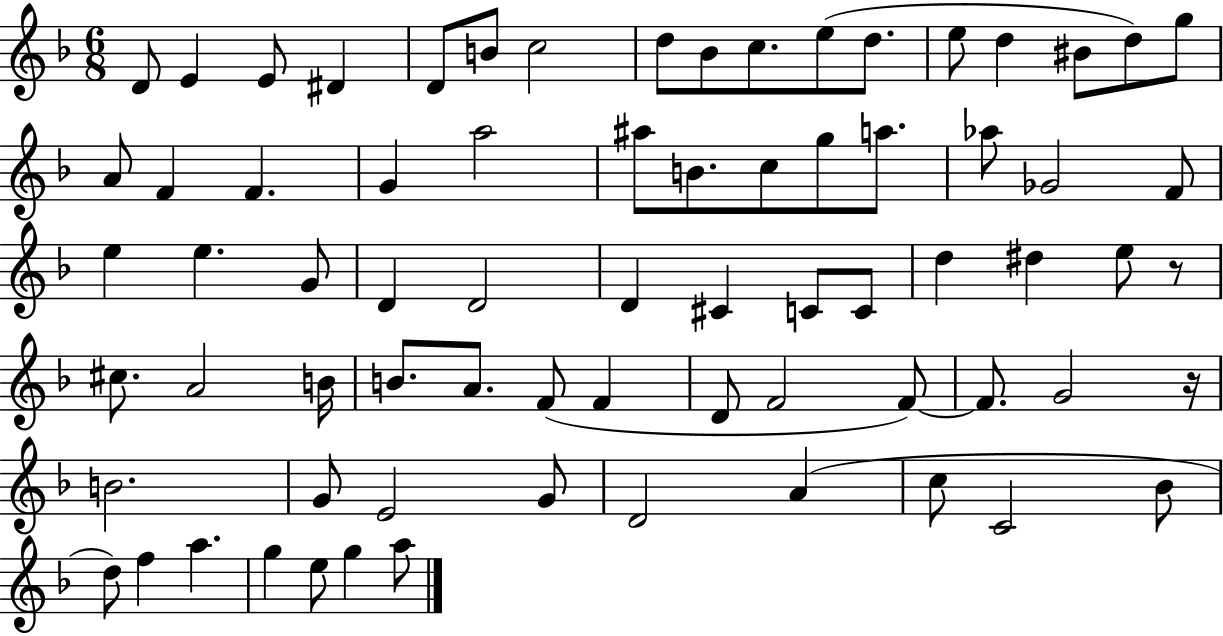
X:1
T:
M:6/8
L:1/8
K:F
D E2 E ^D2 | D =B c4 | d B c3/2 (e d3/2 | e d2 ^B d) g |
A F2 F3 | G2 a4 | ^a =B3/2 c g =a3/2 | _a _G4 F |
e2 e3 G | D2 D4 | D2 ^C2 =C =C | d2 ^d2 e z |
^c3/2 A4 =B/2 | =B3/2 A3/2 (F F2 | D F4 F-) | F3/2 G4 z/2 |
=B6 | G E4 G | D4 (A2 | c C4 B |
d) f2 a3 | g2 e g2 a |]